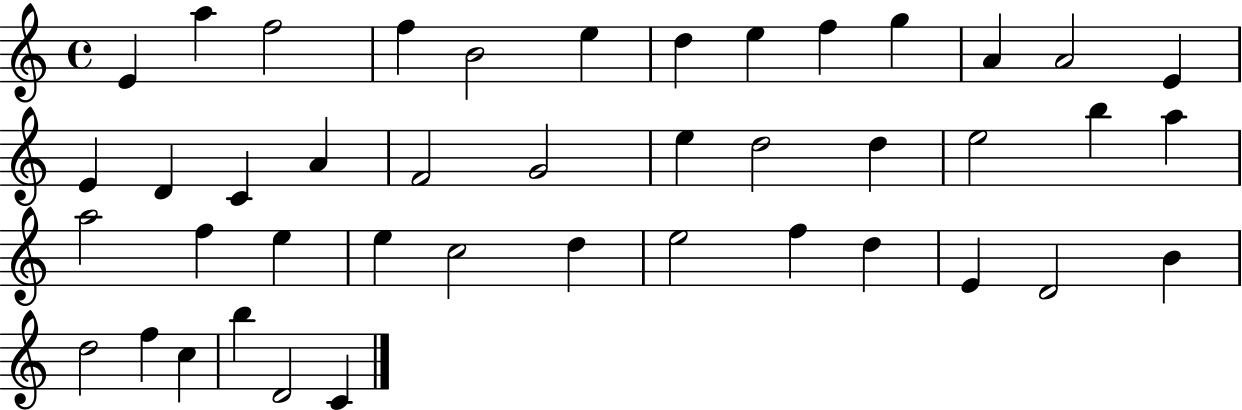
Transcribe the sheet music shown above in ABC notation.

X:1
T:
M:C
L:1/8
K:C
E2 a2 f4 | f2 B4 e2 | d2 e2 f2 g2 | A2 A4 E2 |
E2 D2 C2 A2 | F4 G4 | e2 d4 d2 | e4 b2 a2 |
a4 f2 e2 | e2 c4 d2 | e4 f2 d2 | E2 D4 B2 |
d4 f2 c2 | b2 D4 C2 |]